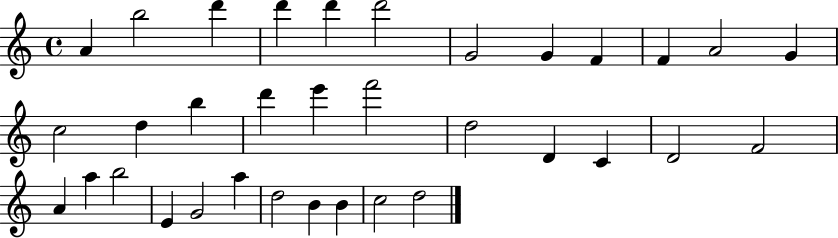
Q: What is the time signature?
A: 4/4